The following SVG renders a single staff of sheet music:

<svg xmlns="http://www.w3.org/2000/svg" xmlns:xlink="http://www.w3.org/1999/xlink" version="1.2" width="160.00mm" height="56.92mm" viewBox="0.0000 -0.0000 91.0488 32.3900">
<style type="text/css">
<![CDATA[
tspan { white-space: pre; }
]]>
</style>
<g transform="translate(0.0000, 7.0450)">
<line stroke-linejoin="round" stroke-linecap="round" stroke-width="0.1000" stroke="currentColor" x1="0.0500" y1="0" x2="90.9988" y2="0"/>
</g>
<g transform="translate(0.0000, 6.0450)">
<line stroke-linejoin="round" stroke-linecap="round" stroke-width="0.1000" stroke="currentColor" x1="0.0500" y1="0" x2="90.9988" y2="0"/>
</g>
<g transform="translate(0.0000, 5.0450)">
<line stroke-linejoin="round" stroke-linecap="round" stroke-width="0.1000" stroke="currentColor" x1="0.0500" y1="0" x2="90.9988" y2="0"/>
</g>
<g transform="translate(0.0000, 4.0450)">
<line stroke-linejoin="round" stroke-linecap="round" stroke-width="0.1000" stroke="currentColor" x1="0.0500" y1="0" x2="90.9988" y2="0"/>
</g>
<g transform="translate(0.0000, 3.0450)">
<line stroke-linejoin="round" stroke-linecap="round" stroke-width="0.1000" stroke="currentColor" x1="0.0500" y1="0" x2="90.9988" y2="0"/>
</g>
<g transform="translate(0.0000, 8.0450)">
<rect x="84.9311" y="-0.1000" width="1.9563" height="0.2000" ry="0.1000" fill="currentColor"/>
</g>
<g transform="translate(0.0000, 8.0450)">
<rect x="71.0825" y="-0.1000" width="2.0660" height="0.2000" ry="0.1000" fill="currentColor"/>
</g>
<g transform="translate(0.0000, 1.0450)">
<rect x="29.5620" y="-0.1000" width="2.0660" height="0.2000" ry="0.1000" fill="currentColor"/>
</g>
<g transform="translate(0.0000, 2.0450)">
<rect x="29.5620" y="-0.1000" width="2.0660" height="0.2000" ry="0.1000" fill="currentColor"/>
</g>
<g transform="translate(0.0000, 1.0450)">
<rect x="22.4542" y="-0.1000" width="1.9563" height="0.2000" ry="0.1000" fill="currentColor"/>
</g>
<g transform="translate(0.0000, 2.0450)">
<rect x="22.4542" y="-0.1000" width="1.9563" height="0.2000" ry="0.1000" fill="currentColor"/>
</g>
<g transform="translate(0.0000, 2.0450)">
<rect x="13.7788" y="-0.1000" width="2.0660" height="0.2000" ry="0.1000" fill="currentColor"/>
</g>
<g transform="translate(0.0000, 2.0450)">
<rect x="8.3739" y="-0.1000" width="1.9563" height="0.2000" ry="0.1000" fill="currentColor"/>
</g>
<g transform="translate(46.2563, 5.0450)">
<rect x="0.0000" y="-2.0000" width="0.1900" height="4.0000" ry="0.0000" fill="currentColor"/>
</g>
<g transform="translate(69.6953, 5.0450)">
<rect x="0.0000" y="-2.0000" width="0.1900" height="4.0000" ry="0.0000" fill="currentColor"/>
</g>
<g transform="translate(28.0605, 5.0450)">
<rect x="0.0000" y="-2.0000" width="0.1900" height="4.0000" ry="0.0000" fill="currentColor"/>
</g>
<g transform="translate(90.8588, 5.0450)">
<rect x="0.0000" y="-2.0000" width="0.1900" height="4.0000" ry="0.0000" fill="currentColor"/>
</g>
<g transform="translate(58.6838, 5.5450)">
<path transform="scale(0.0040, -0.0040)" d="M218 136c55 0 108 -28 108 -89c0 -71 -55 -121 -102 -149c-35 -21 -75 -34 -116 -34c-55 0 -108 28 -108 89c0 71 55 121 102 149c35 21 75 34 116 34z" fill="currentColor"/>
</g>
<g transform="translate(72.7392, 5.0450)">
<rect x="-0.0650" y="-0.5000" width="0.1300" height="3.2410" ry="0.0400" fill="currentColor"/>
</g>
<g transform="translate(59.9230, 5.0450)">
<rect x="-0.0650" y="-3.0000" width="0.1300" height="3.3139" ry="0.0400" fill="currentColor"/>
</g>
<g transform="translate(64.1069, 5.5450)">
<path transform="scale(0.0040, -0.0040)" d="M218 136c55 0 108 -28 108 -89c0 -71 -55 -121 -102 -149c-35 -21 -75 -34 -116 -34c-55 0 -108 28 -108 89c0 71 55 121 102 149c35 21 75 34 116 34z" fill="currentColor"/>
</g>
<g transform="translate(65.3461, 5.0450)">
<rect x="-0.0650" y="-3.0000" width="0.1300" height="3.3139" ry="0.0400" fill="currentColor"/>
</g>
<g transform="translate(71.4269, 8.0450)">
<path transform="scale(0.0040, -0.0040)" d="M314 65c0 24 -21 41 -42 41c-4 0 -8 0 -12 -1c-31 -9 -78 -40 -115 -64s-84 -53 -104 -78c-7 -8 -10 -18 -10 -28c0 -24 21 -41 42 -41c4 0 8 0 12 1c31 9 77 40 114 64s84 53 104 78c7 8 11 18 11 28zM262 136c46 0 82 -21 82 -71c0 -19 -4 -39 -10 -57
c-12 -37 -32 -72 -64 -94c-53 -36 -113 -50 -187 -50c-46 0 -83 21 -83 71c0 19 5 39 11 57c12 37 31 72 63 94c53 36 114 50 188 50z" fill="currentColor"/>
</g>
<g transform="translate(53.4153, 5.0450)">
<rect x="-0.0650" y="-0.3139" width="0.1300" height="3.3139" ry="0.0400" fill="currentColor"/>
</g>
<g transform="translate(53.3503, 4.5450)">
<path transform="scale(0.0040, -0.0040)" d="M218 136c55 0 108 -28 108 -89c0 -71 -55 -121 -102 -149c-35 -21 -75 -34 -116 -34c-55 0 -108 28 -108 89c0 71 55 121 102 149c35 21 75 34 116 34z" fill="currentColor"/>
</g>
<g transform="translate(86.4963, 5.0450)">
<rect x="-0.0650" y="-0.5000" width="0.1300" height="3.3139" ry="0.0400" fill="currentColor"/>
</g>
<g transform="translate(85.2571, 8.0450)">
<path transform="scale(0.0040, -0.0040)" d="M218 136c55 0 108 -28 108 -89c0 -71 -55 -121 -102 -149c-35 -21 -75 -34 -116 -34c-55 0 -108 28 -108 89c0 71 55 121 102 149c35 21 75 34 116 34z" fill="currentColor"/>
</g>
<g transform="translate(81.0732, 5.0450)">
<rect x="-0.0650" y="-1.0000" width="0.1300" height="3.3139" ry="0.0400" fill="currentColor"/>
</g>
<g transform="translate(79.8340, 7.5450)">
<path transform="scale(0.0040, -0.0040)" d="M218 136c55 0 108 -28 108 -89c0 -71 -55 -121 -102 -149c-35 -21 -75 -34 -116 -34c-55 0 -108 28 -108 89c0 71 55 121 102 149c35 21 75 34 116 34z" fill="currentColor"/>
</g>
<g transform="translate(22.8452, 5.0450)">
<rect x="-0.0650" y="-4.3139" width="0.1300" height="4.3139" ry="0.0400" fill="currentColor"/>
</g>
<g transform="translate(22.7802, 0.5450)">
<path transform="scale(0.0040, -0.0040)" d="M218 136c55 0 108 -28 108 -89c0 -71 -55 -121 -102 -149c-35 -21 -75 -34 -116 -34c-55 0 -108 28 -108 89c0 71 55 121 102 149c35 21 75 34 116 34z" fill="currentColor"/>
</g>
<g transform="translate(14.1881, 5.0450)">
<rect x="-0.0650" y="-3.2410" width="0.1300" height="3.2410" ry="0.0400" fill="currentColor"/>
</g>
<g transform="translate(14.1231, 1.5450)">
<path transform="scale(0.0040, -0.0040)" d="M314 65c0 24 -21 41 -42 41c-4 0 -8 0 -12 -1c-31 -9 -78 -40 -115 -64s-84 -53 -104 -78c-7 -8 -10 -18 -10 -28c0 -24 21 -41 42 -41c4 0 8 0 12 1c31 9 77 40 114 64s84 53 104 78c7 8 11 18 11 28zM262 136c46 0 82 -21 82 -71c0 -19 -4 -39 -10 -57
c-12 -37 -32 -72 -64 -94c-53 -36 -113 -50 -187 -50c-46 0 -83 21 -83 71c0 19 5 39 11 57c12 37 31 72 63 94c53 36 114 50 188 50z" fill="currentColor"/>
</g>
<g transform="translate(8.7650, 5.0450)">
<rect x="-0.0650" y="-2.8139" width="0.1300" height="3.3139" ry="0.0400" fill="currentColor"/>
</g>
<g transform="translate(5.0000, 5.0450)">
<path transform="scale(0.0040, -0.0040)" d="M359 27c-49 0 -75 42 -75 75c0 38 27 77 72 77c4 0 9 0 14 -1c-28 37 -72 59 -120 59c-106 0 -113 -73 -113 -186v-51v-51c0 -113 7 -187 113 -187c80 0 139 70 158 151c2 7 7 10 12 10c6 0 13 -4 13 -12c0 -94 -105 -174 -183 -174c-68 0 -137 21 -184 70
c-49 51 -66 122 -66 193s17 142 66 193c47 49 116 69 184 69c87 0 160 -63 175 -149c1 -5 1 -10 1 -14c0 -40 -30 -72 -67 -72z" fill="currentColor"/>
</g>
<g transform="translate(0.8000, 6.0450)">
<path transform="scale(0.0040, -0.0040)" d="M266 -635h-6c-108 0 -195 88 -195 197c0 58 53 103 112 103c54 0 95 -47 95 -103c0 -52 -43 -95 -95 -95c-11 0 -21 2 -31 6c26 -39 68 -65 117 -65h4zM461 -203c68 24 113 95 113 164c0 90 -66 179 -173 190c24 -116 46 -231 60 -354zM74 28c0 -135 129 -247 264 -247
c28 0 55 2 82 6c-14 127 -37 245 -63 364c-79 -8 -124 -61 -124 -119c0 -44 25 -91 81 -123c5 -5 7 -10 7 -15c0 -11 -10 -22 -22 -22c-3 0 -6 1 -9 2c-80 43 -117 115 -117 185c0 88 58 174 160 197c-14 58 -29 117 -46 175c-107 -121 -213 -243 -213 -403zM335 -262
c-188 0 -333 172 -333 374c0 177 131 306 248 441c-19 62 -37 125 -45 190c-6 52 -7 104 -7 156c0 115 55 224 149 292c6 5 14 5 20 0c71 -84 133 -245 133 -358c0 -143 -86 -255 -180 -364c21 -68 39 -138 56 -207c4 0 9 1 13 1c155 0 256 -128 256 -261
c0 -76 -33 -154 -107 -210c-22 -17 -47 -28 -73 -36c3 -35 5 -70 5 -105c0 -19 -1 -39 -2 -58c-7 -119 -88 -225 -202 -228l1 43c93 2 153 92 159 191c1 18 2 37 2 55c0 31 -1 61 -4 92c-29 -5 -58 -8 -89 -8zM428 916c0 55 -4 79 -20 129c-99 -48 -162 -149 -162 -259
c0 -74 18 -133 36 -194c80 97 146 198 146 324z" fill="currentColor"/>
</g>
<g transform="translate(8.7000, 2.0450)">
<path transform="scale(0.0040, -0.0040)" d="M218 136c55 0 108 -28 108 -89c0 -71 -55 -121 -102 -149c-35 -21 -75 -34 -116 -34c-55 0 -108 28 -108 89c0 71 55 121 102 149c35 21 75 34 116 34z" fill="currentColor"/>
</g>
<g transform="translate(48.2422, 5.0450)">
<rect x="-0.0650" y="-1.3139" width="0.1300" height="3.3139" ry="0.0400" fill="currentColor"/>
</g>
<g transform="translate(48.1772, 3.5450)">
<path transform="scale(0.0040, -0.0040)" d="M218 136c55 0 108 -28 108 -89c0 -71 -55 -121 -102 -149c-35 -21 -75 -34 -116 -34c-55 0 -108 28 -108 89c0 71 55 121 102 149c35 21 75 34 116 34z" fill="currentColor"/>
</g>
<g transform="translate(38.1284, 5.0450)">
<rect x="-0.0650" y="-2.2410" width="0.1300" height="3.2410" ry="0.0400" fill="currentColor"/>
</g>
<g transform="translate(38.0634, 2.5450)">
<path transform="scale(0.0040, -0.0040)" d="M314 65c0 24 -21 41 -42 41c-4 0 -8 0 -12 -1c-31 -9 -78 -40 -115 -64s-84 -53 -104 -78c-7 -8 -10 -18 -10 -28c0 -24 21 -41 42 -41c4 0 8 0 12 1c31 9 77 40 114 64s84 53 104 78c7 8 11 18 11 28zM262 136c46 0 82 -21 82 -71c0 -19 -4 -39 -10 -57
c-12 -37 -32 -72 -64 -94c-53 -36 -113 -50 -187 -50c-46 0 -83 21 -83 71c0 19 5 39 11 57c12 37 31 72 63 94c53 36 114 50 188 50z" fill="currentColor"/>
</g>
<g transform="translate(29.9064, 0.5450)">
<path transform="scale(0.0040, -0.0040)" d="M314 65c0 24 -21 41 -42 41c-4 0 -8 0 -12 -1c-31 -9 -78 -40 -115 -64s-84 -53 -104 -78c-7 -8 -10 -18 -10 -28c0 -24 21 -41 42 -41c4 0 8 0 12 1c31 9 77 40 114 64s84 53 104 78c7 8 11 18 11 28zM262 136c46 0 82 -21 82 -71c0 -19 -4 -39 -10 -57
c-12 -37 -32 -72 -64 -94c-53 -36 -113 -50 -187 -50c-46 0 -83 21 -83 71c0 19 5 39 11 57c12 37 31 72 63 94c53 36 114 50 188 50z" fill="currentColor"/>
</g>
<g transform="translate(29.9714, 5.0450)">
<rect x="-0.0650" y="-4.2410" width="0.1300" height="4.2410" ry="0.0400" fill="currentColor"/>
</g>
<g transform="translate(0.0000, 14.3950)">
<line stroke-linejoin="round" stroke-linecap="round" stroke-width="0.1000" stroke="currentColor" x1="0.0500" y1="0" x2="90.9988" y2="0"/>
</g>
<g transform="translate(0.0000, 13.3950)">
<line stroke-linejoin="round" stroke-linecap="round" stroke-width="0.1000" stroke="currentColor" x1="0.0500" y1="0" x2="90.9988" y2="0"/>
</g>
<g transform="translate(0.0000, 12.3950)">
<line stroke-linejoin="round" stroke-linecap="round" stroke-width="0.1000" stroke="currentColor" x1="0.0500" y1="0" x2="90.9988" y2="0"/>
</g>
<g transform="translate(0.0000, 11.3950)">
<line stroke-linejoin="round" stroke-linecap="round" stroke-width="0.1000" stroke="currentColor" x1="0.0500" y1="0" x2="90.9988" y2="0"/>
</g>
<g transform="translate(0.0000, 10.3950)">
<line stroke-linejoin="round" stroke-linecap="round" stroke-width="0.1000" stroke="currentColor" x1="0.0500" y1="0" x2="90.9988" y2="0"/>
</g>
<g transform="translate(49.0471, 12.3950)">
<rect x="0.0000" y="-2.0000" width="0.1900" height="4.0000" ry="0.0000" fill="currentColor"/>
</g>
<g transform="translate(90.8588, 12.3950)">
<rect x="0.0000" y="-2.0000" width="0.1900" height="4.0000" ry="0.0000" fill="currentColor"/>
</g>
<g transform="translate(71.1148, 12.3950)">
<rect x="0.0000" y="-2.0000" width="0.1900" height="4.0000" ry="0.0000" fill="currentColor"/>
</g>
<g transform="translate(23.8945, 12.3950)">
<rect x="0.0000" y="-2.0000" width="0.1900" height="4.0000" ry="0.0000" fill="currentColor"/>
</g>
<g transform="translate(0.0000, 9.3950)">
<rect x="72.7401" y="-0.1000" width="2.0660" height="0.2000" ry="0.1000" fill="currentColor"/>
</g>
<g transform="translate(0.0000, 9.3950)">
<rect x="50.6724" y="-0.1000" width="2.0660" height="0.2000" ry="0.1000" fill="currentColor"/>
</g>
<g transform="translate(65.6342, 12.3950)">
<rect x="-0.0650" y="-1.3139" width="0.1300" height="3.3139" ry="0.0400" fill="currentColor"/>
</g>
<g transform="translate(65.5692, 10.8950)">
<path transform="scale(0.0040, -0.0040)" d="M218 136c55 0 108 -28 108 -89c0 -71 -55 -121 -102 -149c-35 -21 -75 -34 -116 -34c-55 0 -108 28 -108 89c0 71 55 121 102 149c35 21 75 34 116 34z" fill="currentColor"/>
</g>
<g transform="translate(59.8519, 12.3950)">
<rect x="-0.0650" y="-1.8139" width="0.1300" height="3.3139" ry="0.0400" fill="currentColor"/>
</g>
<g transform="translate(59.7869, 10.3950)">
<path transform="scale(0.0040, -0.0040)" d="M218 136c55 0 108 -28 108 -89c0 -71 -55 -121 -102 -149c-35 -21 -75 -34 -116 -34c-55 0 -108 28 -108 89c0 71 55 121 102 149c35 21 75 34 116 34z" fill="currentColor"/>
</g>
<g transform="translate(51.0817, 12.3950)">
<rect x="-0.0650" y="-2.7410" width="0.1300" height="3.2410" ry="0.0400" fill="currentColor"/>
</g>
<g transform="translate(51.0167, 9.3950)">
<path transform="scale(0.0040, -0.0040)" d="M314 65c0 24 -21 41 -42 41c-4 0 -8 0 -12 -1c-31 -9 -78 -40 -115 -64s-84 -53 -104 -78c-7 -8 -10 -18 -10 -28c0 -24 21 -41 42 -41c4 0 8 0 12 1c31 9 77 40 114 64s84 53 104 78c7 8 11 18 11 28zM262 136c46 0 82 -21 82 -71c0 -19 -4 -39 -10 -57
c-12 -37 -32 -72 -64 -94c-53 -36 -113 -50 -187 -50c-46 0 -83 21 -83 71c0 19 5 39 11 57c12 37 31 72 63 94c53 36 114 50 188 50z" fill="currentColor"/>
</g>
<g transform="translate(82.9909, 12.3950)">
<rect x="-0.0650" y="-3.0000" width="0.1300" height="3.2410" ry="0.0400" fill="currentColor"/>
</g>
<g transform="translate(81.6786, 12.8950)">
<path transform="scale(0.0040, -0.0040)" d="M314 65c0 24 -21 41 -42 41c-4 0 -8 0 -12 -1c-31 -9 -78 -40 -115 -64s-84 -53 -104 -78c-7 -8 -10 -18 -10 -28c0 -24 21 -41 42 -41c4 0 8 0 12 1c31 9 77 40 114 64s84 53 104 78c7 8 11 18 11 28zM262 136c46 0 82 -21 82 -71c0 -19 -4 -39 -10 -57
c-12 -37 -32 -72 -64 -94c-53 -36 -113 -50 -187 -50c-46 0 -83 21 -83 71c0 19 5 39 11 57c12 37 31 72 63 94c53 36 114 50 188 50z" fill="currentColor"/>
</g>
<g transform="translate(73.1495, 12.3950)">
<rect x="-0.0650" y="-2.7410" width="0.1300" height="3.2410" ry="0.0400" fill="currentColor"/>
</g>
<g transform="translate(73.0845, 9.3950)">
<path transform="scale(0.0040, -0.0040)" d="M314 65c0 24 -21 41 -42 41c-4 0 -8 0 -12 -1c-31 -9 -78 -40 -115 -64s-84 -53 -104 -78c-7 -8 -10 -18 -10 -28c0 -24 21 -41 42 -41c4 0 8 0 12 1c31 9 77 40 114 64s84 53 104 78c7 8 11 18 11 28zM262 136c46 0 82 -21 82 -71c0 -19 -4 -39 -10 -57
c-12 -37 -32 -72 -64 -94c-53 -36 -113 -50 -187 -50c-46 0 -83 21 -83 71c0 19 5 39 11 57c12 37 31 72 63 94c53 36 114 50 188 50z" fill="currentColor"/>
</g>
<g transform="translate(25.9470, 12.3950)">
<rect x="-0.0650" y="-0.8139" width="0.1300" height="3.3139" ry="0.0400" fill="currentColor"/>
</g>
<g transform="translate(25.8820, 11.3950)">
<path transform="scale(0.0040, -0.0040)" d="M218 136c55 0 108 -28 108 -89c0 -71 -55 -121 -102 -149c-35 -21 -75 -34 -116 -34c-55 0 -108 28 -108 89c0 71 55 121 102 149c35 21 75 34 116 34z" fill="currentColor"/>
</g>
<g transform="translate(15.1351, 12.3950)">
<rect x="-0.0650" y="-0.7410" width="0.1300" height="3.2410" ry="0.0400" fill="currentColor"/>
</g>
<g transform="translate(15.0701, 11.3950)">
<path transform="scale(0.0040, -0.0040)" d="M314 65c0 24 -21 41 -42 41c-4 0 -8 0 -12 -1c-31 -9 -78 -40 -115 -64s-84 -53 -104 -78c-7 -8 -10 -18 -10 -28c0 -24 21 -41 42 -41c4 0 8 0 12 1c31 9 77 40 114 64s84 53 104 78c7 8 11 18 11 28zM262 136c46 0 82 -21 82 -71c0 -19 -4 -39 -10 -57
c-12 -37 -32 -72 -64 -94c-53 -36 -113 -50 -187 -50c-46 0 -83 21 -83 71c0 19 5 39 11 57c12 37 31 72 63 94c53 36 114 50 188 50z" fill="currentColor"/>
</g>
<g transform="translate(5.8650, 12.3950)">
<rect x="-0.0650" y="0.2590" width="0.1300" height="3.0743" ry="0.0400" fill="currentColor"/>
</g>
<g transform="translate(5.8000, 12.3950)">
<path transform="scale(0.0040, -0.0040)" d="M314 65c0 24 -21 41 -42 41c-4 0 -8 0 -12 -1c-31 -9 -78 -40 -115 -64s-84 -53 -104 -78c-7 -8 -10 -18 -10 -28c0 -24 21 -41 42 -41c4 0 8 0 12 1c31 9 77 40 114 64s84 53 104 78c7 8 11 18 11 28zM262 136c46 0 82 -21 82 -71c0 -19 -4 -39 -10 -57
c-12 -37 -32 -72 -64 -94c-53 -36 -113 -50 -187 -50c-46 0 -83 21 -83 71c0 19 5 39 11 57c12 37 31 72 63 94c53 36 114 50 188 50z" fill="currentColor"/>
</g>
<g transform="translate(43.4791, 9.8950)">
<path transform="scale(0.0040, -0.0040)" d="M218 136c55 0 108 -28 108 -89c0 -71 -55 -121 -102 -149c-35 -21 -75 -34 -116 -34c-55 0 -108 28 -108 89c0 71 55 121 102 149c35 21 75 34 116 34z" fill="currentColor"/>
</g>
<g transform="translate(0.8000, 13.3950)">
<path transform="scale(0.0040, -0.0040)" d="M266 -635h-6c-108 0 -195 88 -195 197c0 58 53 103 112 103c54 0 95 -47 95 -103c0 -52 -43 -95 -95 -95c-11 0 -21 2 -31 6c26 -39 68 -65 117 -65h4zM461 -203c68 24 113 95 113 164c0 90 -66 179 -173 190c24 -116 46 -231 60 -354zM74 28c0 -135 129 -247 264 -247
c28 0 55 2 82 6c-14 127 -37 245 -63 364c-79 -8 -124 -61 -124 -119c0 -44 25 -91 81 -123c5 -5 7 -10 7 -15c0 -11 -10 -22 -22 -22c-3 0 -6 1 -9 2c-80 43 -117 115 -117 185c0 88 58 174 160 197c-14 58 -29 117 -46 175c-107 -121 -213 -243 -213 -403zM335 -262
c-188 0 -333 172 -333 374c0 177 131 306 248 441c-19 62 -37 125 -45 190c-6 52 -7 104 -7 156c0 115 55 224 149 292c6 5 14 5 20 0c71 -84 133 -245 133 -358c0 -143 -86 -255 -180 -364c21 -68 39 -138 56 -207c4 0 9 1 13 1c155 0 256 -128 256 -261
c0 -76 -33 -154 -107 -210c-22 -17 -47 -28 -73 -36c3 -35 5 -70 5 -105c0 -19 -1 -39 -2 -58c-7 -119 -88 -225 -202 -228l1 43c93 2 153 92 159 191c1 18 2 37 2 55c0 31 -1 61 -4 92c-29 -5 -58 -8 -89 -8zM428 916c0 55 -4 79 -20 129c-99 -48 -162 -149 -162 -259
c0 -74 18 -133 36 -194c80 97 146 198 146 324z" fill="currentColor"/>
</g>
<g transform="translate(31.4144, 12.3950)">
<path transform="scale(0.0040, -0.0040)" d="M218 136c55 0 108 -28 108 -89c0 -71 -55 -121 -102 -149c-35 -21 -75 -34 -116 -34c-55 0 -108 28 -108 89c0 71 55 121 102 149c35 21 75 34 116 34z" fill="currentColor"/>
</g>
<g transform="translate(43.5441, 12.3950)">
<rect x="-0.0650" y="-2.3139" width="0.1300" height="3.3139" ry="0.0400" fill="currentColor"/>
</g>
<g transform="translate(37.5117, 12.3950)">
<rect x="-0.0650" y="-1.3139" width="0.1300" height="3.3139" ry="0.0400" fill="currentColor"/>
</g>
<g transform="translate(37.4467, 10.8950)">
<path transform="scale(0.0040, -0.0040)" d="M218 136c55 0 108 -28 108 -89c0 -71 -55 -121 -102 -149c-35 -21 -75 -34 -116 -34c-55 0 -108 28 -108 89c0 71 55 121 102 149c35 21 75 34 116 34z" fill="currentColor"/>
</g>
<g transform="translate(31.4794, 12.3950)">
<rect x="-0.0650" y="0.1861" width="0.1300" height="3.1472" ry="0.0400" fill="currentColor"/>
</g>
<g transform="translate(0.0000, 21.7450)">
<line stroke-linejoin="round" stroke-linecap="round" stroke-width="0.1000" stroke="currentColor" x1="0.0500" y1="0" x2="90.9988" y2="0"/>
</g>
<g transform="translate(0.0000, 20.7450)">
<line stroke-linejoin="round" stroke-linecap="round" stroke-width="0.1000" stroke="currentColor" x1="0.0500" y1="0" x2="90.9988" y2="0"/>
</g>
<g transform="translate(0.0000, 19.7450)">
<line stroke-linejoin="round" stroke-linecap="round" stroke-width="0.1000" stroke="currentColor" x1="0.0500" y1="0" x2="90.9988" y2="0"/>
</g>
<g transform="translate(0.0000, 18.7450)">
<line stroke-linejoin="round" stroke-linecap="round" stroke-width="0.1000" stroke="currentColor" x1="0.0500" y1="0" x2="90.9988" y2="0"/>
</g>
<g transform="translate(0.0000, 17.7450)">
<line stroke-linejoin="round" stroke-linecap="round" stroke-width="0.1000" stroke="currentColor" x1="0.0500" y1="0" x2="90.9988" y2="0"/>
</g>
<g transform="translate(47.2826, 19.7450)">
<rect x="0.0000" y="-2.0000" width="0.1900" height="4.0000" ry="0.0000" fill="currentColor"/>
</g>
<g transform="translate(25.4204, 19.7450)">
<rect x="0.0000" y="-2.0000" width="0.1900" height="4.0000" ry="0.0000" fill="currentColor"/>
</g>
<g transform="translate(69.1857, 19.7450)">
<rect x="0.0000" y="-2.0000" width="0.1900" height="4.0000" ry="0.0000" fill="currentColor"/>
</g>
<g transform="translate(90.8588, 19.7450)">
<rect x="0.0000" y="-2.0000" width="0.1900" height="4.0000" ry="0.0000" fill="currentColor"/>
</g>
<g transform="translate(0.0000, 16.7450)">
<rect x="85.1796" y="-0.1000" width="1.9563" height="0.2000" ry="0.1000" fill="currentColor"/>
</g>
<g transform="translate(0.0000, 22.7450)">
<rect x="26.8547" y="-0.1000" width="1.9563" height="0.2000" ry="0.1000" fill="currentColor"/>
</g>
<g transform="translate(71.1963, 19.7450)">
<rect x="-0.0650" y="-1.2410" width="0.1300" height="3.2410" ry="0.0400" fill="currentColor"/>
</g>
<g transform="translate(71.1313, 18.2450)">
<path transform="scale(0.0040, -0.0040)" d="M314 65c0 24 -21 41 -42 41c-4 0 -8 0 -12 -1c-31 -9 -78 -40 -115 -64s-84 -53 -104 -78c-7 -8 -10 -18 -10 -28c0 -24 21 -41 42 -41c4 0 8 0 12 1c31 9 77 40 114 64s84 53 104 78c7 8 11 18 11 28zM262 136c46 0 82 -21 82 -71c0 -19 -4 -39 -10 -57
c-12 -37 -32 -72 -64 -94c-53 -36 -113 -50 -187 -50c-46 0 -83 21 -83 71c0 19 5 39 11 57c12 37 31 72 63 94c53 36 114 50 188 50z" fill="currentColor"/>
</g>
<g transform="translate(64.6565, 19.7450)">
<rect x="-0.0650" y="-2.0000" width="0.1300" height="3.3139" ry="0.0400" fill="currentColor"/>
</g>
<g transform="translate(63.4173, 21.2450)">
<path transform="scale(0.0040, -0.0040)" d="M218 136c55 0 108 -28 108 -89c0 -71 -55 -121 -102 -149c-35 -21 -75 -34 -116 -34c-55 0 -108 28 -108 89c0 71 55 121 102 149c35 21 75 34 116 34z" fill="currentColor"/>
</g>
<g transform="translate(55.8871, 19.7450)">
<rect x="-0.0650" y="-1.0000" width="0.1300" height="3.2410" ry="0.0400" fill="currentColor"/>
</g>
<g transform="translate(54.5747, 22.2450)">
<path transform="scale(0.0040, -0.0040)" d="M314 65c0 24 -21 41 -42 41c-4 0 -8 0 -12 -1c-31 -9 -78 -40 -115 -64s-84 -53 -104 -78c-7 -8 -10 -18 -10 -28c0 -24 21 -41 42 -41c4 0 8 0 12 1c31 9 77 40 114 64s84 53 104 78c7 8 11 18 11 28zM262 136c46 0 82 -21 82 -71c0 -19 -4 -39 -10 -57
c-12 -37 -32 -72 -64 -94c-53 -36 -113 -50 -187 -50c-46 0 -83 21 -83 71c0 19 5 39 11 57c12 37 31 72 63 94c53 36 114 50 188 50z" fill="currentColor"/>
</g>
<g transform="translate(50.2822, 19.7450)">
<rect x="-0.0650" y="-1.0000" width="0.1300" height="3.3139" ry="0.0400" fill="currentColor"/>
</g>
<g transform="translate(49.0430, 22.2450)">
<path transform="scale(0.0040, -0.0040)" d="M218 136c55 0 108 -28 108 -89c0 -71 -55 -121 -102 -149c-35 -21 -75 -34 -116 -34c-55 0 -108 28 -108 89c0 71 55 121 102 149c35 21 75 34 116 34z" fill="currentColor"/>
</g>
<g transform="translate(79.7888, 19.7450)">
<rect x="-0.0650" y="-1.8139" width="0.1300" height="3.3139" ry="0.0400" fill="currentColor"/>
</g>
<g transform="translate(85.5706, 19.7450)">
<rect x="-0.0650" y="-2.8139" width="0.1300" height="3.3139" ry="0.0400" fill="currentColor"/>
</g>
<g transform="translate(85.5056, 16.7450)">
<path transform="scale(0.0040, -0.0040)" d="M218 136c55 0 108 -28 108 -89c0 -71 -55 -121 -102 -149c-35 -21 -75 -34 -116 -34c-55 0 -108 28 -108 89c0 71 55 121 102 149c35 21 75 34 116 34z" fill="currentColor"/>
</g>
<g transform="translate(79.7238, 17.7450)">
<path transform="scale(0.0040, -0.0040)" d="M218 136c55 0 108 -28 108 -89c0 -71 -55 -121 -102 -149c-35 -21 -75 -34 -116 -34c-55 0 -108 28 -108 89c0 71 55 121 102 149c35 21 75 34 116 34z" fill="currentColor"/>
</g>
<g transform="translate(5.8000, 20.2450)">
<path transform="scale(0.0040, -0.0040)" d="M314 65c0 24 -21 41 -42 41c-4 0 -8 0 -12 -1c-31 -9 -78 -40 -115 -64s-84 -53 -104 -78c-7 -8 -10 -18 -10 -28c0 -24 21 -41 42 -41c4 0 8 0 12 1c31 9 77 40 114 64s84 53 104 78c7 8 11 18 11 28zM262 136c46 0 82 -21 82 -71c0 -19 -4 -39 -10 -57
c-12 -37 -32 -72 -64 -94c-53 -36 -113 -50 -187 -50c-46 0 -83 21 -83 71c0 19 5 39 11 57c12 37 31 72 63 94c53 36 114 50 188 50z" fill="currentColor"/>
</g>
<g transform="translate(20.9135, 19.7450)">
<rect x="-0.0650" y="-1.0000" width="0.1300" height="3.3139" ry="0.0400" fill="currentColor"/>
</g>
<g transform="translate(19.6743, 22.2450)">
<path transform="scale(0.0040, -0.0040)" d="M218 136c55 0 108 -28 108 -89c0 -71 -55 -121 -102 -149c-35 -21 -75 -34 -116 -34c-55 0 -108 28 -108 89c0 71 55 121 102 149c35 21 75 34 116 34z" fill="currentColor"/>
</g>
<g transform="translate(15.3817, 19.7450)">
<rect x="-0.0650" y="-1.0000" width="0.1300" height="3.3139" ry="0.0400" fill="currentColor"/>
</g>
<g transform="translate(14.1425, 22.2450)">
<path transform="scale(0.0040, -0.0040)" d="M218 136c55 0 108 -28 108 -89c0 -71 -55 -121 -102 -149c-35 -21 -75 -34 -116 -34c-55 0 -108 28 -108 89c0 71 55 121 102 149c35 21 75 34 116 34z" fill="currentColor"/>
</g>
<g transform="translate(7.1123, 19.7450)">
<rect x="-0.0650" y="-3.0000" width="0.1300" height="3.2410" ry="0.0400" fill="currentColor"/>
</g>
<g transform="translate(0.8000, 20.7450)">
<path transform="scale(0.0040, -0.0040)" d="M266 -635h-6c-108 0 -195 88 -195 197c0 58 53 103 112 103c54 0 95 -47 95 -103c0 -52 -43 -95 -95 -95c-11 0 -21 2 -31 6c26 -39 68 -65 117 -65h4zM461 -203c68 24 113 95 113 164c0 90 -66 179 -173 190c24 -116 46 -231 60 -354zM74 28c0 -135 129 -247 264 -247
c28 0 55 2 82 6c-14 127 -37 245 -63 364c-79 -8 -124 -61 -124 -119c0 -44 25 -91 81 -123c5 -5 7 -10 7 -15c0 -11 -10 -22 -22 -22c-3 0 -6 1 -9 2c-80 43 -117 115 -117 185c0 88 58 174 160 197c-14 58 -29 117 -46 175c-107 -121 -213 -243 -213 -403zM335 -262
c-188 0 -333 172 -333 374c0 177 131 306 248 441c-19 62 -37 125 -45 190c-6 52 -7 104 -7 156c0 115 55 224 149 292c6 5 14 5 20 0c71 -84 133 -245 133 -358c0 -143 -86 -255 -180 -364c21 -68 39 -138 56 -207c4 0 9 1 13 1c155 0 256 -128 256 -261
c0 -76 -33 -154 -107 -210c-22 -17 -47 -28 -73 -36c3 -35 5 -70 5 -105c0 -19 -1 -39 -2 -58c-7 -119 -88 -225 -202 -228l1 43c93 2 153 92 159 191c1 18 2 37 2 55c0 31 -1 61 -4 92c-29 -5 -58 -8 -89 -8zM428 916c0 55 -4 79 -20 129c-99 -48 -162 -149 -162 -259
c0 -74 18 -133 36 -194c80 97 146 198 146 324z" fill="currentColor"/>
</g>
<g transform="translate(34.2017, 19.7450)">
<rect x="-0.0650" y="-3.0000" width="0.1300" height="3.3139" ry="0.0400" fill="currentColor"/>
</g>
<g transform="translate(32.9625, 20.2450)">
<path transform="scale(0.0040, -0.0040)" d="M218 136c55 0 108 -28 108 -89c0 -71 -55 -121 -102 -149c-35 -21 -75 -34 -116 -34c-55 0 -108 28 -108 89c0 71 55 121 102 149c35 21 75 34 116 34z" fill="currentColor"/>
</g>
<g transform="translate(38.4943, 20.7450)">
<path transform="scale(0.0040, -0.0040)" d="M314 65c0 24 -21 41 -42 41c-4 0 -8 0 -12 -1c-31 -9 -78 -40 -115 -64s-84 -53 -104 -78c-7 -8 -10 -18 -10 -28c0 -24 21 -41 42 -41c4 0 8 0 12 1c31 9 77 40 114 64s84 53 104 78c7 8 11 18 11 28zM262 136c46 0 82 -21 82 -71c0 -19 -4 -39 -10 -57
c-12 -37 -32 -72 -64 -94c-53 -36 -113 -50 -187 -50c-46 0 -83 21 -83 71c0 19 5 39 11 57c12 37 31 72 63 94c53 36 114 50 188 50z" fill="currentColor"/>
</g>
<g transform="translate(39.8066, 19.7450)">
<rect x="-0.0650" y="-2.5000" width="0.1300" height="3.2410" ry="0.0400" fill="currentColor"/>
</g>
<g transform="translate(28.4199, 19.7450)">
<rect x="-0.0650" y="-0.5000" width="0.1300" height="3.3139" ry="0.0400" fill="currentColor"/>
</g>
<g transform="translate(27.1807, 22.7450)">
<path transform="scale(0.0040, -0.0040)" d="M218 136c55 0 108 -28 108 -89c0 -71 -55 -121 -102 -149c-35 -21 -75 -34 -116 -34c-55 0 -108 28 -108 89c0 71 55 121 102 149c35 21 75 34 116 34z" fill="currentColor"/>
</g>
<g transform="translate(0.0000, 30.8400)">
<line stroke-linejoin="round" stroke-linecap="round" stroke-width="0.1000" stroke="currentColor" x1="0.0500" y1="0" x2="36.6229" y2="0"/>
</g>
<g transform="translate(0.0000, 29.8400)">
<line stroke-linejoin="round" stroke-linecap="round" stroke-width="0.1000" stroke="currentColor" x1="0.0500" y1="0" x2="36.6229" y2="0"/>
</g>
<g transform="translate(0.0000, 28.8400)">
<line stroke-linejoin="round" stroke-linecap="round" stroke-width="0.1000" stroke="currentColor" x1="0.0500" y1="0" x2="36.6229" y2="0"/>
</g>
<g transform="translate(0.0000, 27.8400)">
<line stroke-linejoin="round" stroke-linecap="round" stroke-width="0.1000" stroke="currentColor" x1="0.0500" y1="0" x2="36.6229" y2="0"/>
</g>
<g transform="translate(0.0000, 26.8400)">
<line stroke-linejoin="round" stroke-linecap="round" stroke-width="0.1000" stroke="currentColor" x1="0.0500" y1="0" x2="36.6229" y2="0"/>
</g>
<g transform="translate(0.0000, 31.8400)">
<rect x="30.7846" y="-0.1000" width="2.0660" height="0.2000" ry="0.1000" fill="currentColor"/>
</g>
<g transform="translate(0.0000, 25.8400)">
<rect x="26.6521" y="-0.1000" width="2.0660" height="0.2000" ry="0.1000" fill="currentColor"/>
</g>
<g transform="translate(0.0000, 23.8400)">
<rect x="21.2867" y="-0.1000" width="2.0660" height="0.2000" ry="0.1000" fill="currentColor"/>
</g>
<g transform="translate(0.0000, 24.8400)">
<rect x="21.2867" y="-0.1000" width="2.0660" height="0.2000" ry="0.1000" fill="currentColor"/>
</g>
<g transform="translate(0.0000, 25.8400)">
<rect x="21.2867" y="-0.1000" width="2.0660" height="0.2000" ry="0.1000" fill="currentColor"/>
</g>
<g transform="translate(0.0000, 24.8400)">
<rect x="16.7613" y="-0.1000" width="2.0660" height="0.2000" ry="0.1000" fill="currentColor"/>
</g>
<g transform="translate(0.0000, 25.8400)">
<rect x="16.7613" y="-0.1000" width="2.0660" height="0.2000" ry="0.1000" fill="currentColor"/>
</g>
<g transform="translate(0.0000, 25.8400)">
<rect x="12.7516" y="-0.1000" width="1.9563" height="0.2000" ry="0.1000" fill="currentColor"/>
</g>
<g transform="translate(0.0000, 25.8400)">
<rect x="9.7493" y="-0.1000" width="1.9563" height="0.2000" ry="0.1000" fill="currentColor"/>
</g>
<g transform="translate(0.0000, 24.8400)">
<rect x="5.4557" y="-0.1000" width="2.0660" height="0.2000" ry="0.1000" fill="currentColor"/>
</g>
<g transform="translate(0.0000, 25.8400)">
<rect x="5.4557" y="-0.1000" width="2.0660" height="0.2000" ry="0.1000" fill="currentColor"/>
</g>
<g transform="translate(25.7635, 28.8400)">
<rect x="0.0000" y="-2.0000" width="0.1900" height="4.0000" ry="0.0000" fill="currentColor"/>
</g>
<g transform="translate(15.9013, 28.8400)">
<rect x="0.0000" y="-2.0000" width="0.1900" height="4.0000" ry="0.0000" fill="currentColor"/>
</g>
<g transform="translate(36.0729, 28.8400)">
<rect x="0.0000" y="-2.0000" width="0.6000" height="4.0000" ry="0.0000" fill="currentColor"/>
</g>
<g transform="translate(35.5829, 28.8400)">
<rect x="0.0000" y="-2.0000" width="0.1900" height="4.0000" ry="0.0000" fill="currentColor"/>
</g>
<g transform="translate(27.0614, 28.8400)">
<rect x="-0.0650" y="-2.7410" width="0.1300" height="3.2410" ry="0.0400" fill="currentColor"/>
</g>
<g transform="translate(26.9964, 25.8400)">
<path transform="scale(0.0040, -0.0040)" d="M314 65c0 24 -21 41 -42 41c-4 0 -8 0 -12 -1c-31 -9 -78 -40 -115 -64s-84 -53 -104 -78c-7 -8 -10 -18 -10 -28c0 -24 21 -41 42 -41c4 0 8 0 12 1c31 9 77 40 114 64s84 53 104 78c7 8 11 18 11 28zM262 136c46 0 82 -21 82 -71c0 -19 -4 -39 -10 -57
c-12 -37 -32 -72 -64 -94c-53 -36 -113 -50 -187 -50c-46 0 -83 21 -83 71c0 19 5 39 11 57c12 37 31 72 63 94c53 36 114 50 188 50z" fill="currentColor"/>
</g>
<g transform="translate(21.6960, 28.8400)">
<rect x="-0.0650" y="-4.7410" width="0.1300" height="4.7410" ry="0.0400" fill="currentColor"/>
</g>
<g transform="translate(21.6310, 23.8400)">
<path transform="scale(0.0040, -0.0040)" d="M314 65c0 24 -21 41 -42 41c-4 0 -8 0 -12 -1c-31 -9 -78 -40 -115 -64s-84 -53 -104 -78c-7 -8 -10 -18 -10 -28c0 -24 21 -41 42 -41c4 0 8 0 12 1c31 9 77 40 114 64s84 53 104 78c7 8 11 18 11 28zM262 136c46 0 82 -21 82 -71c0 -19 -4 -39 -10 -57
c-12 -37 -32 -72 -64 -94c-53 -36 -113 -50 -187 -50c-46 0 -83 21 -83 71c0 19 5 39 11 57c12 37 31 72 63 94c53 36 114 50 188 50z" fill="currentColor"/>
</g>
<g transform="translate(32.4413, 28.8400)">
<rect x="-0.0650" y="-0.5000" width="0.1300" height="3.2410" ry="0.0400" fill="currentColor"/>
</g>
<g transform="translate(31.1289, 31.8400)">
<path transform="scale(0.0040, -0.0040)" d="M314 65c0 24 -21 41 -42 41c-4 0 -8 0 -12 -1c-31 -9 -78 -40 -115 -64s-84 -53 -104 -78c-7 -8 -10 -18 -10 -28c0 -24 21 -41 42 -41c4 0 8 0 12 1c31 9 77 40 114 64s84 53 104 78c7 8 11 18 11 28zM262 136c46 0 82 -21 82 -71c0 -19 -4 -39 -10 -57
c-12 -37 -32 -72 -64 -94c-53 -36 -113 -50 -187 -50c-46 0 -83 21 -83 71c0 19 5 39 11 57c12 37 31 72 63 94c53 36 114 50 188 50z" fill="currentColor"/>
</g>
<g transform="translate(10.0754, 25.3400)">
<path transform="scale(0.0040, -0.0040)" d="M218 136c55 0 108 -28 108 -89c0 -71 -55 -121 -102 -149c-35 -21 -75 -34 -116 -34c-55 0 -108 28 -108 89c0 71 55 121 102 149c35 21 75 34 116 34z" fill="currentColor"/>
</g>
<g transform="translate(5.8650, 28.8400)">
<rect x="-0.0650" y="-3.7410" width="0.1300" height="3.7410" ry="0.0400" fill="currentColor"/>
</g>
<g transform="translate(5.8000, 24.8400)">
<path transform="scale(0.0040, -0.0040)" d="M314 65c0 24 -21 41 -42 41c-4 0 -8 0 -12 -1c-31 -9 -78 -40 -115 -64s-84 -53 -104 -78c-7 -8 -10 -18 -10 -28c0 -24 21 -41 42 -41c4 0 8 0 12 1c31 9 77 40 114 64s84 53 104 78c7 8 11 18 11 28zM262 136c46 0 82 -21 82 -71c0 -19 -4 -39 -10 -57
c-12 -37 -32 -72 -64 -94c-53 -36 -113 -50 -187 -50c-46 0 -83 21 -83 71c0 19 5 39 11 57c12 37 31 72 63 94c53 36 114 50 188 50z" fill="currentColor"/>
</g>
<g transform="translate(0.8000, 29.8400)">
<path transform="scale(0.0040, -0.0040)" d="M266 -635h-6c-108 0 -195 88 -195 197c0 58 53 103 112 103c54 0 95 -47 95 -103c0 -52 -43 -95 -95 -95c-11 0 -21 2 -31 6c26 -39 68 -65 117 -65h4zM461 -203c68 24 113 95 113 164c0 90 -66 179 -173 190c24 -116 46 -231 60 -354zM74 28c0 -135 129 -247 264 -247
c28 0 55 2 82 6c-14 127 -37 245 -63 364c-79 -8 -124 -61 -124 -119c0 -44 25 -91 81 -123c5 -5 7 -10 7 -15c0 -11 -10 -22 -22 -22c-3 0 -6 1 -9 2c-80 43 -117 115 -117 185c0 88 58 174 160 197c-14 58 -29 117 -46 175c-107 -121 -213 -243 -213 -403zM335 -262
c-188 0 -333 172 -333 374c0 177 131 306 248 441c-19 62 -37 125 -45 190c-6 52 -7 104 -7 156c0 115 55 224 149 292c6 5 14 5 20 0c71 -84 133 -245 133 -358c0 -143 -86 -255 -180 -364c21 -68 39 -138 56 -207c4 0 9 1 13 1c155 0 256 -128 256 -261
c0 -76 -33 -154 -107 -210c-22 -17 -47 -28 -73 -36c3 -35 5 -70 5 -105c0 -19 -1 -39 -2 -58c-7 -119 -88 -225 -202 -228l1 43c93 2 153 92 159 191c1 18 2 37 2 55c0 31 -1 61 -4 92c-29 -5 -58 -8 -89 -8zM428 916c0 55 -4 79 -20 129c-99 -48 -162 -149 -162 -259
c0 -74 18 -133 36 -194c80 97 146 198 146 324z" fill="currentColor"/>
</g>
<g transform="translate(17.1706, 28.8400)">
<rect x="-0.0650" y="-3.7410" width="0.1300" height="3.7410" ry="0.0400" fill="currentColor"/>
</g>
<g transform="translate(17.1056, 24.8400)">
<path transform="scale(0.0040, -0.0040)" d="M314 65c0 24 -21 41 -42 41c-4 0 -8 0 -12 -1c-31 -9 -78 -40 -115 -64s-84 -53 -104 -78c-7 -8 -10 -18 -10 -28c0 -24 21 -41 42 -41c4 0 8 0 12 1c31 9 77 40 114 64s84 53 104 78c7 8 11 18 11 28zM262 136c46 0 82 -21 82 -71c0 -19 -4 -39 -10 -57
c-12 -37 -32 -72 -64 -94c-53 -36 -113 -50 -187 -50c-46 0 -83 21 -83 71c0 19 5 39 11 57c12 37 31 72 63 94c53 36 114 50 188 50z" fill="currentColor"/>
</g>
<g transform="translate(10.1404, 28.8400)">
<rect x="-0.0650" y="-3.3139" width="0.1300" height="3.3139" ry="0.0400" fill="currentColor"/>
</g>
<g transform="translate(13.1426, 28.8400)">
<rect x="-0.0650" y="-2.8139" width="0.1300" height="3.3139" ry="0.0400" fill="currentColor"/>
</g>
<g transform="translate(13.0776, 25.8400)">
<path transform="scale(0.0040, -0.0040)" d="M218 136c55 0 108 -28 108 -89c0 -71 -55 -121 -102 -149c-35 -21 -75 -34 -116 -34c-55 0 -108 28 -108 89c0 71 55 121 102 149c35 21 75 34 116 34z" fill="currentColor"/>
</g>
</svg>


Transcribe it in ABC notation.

X:1
T:
M:C
L:1/8
K:C
a2 b4 d'2 | d'4 g4 | e2 c2 A2 A2 | C4 D2 C2 |
B4 d4 | d2 B2 e2 g2 | a4 f2 e2 | a4 A4 |
A4 D2 D2 | C2 A2 G4 | D2 D4 F2 | e4 f2 a2 |
c'4 b2 a2 | c'4 e'4 | a4 C4 |]